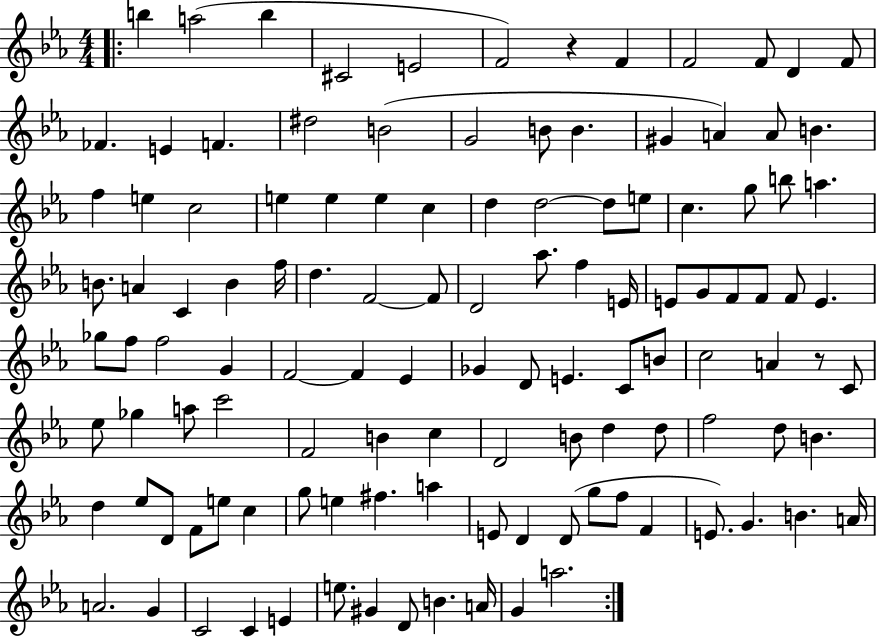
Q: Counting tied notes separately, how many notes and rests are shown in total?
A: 119